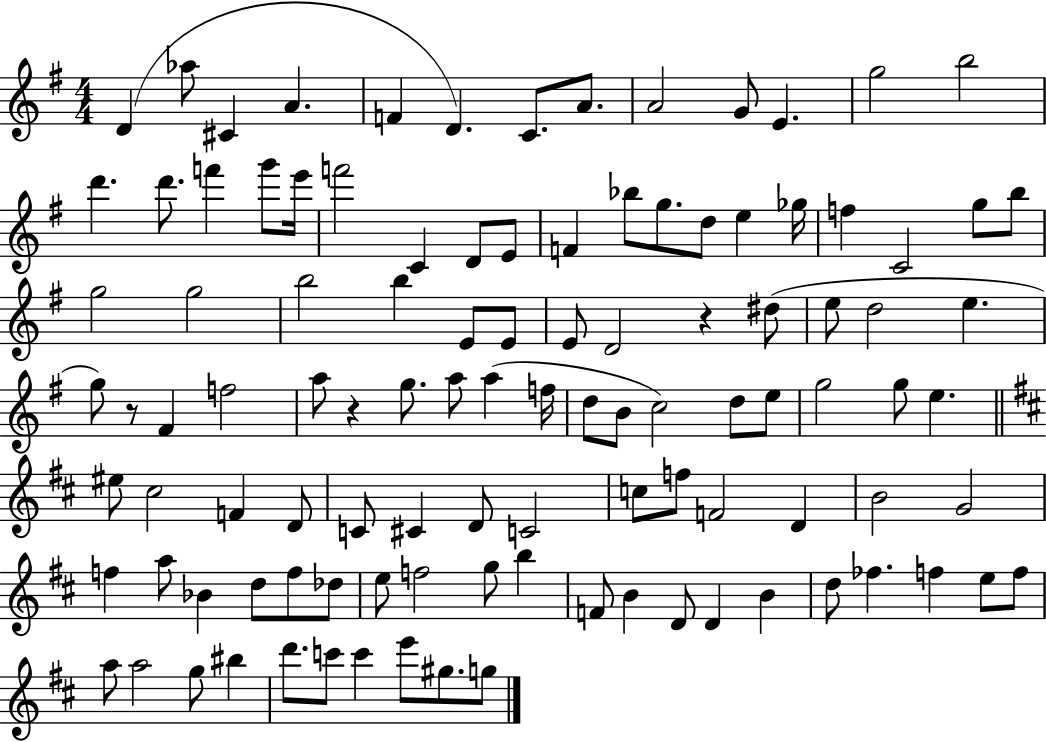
X:1
T:
M:4/4
L:1/8
K:G
(D2 _a ^C2 =A3 | =F2 D3) C3/2 A3/2 | A4 G E3 | g4 b4 |
d'3 d'3/2 =f'2 g' e'/2 | =f'4 C2 D E | =F2 _b g3/2 d e2 _g/2 | =f2 C4 g b |
g4 g4 | b4 b2 E E | E D4 z2 (^d | e d4 e3 |
g) z F2 =f4 | a z2 g3/2 a (a2 =f/2 | d B c4) d e | g4 g e3 ||
K:D
^e c4 =F2 D | =C ^C2 D =C4 | =c =f =F4 D2 | B4 G4 |
=f2 a _B2 d =f _d | e =f4 g b2 | =F B2 D D2 B2 | d _f3 =f2 e =f |
a a4 g ^b2 | d'3/2 =c' =c'2 e' ^g3/2 =g |]